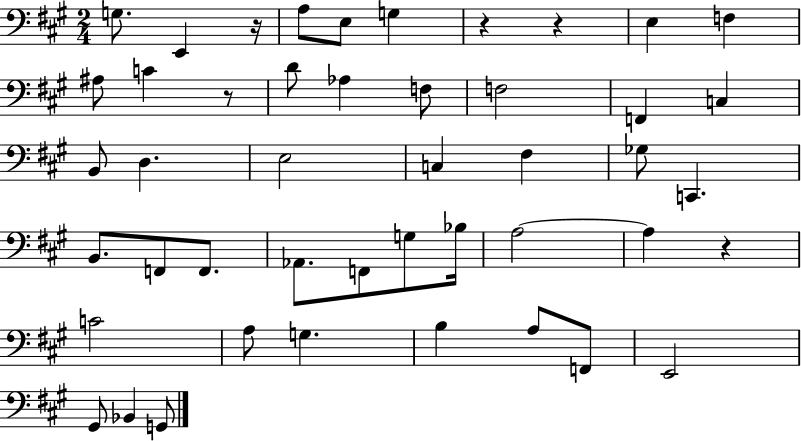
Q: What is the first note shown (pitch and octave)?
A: G3